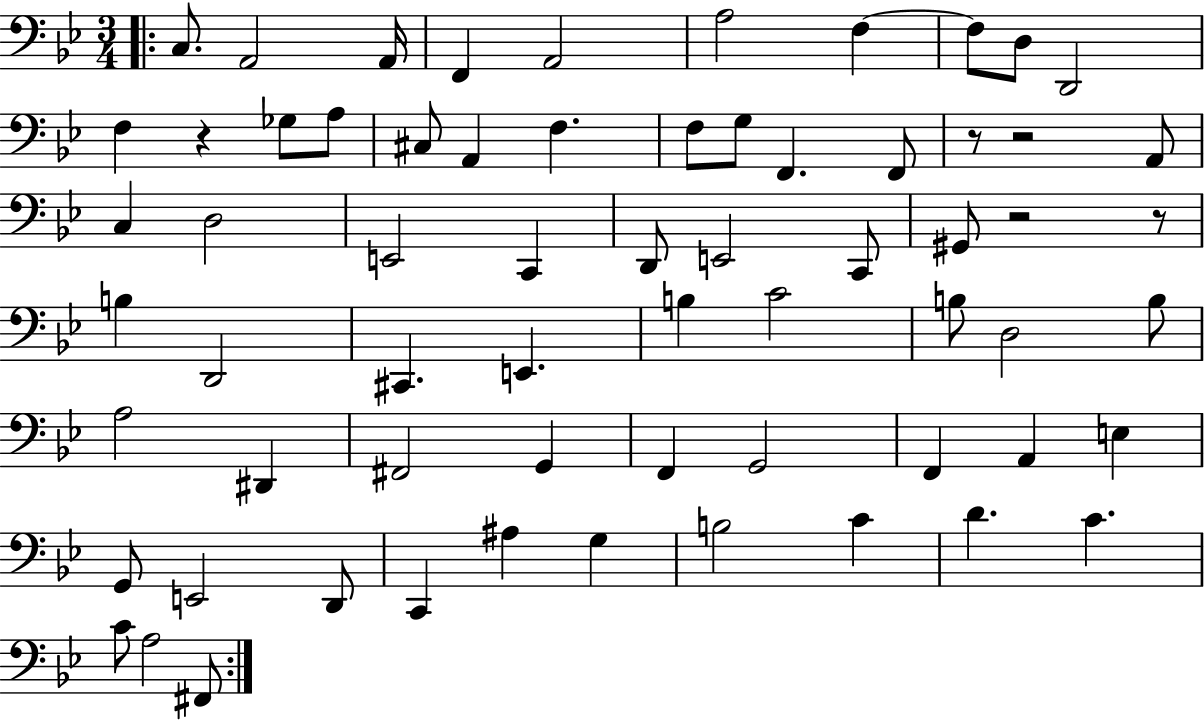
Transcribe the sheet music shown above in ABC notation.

X:1
T:
M:3/4
L:1/8
K:Bb clef=bass
|: C,3/2 A,,4 A,,/2 | F,,2 A,,4 | A,4 F,2- | F, D, D,,4 |
F,2 z2 _G, A, | ^C, A,,2 F,3 | F, G, F,,3 F,, | z z4 A,, |
C,2 D,4 | =E,,4 C,,2 | D,, =E,,4 C,, | ^G,, z4 z |
=B,2 D,,4 | ^C,,3 =E,,3 | =B,2 C4 | =B, D,4 =B, |
A,4 ^D,,2 | ^F,,4 G,,2 | F,,2 G,,4 | F,,2 A,,2 =E,2 |
G,, =E,,4 D,, | C,,2 ^A,2 G,2 | =B,4 C2 | D3 C3 |
C A,4 ^F,, :|